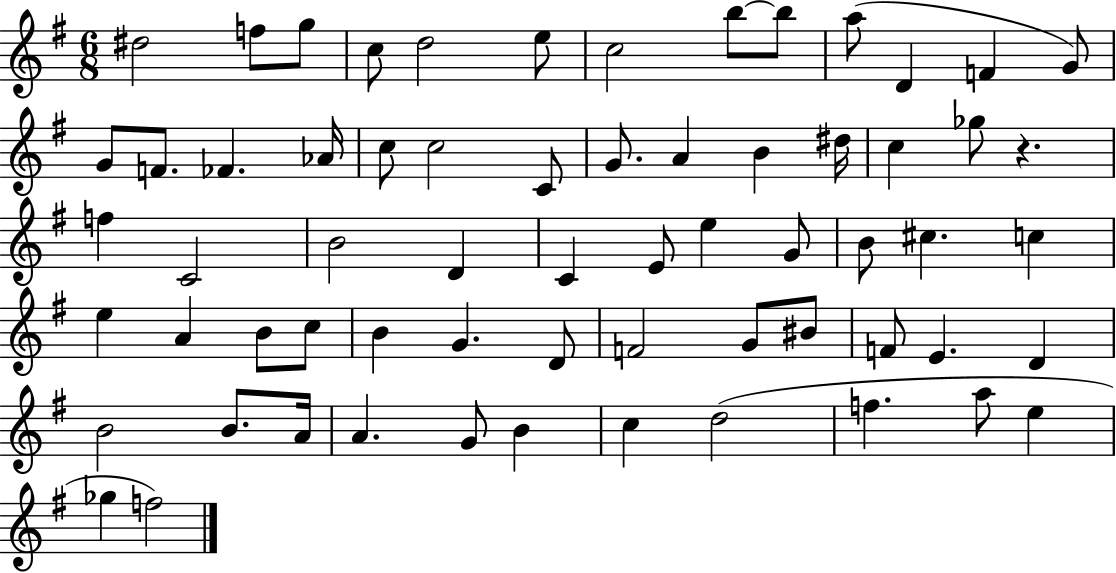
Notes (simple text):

D#5/h F5/e G5/e C5/e D5/h E5/e C5/h B5/e B5/e A5/e D4/q F4/q G4/e G4/e F4/e. Fb4/q. Ab4/s C5/e C5/h C4/e G4/e. A4/q B4/q D#5/s C5/q Gb5/e R/q. F5/q C4/h B4/h D4/q C4/q E4/e E5/q G4/e B4/e C#5/q. C5/q E5/q A4/q B4/e C5/e B4/q G4/q. D4/e F4/h G4/e B#4/e F4/e E4/q. D4/q B4/h B4/e. A4/s A4/q. G4/e B4/q C5/q D5/h F5/q. A5/e E5/q Gb5/q F5/h